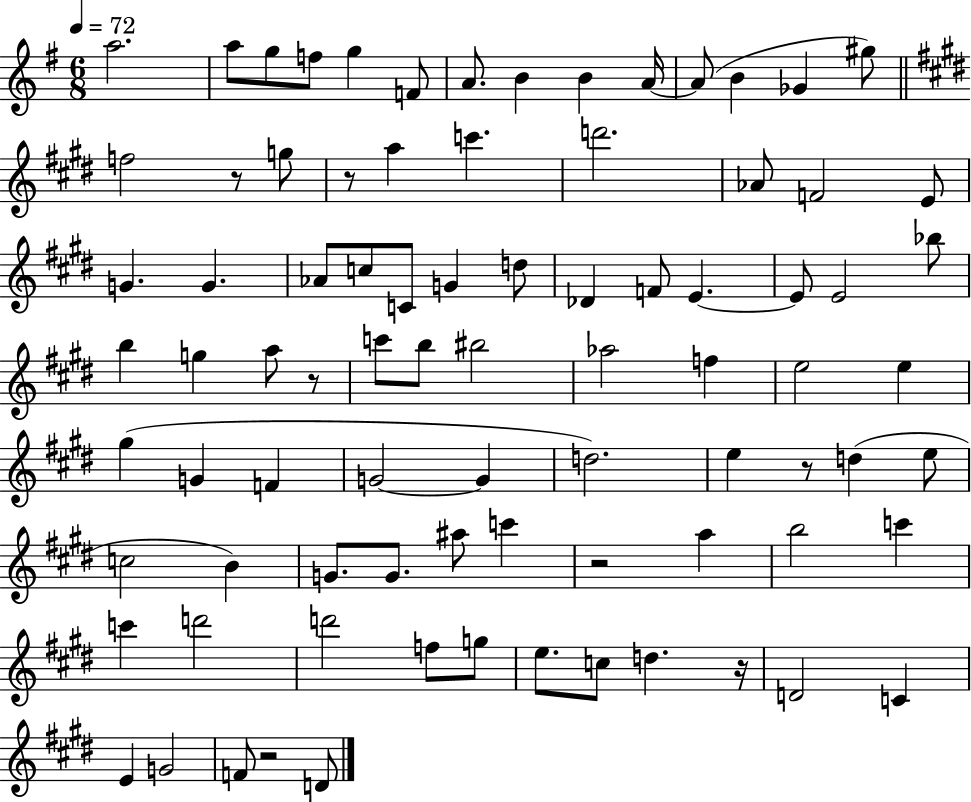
A5/h. A5/e G5/e F5/e G5/q F4/e A4/e. B4/q B4/q A4/s A4/e B4/q Gb4/q G#5/e F5/h R/e G5/e R/e A5/q C6/q. D6/h. Ab4/e F4/h E4/e G4/q. G4/q. Ab4/e C5/e C4/e G4/q D5/e Db4/q F4/e E4/q. E4/e E4/h Bb5/e B5/q G5/q A5/e R/e C6/e B5/e B#5/h Ab5/h F5/q E5/h E5/q G#5/q G4/q F4/q G4/h G4/q D5/h. E5/q R/e D5/q E5/e C5/h B4/q G4/e. G4/e. A#5/e C6/q R/h A5/q B5/h C6/q C6/q D6/h D6/h F5/e G5/e E5/e. C5/e D5/q. R/s D4/h C4/q E4/q G4/h F4/e R/h D4/e